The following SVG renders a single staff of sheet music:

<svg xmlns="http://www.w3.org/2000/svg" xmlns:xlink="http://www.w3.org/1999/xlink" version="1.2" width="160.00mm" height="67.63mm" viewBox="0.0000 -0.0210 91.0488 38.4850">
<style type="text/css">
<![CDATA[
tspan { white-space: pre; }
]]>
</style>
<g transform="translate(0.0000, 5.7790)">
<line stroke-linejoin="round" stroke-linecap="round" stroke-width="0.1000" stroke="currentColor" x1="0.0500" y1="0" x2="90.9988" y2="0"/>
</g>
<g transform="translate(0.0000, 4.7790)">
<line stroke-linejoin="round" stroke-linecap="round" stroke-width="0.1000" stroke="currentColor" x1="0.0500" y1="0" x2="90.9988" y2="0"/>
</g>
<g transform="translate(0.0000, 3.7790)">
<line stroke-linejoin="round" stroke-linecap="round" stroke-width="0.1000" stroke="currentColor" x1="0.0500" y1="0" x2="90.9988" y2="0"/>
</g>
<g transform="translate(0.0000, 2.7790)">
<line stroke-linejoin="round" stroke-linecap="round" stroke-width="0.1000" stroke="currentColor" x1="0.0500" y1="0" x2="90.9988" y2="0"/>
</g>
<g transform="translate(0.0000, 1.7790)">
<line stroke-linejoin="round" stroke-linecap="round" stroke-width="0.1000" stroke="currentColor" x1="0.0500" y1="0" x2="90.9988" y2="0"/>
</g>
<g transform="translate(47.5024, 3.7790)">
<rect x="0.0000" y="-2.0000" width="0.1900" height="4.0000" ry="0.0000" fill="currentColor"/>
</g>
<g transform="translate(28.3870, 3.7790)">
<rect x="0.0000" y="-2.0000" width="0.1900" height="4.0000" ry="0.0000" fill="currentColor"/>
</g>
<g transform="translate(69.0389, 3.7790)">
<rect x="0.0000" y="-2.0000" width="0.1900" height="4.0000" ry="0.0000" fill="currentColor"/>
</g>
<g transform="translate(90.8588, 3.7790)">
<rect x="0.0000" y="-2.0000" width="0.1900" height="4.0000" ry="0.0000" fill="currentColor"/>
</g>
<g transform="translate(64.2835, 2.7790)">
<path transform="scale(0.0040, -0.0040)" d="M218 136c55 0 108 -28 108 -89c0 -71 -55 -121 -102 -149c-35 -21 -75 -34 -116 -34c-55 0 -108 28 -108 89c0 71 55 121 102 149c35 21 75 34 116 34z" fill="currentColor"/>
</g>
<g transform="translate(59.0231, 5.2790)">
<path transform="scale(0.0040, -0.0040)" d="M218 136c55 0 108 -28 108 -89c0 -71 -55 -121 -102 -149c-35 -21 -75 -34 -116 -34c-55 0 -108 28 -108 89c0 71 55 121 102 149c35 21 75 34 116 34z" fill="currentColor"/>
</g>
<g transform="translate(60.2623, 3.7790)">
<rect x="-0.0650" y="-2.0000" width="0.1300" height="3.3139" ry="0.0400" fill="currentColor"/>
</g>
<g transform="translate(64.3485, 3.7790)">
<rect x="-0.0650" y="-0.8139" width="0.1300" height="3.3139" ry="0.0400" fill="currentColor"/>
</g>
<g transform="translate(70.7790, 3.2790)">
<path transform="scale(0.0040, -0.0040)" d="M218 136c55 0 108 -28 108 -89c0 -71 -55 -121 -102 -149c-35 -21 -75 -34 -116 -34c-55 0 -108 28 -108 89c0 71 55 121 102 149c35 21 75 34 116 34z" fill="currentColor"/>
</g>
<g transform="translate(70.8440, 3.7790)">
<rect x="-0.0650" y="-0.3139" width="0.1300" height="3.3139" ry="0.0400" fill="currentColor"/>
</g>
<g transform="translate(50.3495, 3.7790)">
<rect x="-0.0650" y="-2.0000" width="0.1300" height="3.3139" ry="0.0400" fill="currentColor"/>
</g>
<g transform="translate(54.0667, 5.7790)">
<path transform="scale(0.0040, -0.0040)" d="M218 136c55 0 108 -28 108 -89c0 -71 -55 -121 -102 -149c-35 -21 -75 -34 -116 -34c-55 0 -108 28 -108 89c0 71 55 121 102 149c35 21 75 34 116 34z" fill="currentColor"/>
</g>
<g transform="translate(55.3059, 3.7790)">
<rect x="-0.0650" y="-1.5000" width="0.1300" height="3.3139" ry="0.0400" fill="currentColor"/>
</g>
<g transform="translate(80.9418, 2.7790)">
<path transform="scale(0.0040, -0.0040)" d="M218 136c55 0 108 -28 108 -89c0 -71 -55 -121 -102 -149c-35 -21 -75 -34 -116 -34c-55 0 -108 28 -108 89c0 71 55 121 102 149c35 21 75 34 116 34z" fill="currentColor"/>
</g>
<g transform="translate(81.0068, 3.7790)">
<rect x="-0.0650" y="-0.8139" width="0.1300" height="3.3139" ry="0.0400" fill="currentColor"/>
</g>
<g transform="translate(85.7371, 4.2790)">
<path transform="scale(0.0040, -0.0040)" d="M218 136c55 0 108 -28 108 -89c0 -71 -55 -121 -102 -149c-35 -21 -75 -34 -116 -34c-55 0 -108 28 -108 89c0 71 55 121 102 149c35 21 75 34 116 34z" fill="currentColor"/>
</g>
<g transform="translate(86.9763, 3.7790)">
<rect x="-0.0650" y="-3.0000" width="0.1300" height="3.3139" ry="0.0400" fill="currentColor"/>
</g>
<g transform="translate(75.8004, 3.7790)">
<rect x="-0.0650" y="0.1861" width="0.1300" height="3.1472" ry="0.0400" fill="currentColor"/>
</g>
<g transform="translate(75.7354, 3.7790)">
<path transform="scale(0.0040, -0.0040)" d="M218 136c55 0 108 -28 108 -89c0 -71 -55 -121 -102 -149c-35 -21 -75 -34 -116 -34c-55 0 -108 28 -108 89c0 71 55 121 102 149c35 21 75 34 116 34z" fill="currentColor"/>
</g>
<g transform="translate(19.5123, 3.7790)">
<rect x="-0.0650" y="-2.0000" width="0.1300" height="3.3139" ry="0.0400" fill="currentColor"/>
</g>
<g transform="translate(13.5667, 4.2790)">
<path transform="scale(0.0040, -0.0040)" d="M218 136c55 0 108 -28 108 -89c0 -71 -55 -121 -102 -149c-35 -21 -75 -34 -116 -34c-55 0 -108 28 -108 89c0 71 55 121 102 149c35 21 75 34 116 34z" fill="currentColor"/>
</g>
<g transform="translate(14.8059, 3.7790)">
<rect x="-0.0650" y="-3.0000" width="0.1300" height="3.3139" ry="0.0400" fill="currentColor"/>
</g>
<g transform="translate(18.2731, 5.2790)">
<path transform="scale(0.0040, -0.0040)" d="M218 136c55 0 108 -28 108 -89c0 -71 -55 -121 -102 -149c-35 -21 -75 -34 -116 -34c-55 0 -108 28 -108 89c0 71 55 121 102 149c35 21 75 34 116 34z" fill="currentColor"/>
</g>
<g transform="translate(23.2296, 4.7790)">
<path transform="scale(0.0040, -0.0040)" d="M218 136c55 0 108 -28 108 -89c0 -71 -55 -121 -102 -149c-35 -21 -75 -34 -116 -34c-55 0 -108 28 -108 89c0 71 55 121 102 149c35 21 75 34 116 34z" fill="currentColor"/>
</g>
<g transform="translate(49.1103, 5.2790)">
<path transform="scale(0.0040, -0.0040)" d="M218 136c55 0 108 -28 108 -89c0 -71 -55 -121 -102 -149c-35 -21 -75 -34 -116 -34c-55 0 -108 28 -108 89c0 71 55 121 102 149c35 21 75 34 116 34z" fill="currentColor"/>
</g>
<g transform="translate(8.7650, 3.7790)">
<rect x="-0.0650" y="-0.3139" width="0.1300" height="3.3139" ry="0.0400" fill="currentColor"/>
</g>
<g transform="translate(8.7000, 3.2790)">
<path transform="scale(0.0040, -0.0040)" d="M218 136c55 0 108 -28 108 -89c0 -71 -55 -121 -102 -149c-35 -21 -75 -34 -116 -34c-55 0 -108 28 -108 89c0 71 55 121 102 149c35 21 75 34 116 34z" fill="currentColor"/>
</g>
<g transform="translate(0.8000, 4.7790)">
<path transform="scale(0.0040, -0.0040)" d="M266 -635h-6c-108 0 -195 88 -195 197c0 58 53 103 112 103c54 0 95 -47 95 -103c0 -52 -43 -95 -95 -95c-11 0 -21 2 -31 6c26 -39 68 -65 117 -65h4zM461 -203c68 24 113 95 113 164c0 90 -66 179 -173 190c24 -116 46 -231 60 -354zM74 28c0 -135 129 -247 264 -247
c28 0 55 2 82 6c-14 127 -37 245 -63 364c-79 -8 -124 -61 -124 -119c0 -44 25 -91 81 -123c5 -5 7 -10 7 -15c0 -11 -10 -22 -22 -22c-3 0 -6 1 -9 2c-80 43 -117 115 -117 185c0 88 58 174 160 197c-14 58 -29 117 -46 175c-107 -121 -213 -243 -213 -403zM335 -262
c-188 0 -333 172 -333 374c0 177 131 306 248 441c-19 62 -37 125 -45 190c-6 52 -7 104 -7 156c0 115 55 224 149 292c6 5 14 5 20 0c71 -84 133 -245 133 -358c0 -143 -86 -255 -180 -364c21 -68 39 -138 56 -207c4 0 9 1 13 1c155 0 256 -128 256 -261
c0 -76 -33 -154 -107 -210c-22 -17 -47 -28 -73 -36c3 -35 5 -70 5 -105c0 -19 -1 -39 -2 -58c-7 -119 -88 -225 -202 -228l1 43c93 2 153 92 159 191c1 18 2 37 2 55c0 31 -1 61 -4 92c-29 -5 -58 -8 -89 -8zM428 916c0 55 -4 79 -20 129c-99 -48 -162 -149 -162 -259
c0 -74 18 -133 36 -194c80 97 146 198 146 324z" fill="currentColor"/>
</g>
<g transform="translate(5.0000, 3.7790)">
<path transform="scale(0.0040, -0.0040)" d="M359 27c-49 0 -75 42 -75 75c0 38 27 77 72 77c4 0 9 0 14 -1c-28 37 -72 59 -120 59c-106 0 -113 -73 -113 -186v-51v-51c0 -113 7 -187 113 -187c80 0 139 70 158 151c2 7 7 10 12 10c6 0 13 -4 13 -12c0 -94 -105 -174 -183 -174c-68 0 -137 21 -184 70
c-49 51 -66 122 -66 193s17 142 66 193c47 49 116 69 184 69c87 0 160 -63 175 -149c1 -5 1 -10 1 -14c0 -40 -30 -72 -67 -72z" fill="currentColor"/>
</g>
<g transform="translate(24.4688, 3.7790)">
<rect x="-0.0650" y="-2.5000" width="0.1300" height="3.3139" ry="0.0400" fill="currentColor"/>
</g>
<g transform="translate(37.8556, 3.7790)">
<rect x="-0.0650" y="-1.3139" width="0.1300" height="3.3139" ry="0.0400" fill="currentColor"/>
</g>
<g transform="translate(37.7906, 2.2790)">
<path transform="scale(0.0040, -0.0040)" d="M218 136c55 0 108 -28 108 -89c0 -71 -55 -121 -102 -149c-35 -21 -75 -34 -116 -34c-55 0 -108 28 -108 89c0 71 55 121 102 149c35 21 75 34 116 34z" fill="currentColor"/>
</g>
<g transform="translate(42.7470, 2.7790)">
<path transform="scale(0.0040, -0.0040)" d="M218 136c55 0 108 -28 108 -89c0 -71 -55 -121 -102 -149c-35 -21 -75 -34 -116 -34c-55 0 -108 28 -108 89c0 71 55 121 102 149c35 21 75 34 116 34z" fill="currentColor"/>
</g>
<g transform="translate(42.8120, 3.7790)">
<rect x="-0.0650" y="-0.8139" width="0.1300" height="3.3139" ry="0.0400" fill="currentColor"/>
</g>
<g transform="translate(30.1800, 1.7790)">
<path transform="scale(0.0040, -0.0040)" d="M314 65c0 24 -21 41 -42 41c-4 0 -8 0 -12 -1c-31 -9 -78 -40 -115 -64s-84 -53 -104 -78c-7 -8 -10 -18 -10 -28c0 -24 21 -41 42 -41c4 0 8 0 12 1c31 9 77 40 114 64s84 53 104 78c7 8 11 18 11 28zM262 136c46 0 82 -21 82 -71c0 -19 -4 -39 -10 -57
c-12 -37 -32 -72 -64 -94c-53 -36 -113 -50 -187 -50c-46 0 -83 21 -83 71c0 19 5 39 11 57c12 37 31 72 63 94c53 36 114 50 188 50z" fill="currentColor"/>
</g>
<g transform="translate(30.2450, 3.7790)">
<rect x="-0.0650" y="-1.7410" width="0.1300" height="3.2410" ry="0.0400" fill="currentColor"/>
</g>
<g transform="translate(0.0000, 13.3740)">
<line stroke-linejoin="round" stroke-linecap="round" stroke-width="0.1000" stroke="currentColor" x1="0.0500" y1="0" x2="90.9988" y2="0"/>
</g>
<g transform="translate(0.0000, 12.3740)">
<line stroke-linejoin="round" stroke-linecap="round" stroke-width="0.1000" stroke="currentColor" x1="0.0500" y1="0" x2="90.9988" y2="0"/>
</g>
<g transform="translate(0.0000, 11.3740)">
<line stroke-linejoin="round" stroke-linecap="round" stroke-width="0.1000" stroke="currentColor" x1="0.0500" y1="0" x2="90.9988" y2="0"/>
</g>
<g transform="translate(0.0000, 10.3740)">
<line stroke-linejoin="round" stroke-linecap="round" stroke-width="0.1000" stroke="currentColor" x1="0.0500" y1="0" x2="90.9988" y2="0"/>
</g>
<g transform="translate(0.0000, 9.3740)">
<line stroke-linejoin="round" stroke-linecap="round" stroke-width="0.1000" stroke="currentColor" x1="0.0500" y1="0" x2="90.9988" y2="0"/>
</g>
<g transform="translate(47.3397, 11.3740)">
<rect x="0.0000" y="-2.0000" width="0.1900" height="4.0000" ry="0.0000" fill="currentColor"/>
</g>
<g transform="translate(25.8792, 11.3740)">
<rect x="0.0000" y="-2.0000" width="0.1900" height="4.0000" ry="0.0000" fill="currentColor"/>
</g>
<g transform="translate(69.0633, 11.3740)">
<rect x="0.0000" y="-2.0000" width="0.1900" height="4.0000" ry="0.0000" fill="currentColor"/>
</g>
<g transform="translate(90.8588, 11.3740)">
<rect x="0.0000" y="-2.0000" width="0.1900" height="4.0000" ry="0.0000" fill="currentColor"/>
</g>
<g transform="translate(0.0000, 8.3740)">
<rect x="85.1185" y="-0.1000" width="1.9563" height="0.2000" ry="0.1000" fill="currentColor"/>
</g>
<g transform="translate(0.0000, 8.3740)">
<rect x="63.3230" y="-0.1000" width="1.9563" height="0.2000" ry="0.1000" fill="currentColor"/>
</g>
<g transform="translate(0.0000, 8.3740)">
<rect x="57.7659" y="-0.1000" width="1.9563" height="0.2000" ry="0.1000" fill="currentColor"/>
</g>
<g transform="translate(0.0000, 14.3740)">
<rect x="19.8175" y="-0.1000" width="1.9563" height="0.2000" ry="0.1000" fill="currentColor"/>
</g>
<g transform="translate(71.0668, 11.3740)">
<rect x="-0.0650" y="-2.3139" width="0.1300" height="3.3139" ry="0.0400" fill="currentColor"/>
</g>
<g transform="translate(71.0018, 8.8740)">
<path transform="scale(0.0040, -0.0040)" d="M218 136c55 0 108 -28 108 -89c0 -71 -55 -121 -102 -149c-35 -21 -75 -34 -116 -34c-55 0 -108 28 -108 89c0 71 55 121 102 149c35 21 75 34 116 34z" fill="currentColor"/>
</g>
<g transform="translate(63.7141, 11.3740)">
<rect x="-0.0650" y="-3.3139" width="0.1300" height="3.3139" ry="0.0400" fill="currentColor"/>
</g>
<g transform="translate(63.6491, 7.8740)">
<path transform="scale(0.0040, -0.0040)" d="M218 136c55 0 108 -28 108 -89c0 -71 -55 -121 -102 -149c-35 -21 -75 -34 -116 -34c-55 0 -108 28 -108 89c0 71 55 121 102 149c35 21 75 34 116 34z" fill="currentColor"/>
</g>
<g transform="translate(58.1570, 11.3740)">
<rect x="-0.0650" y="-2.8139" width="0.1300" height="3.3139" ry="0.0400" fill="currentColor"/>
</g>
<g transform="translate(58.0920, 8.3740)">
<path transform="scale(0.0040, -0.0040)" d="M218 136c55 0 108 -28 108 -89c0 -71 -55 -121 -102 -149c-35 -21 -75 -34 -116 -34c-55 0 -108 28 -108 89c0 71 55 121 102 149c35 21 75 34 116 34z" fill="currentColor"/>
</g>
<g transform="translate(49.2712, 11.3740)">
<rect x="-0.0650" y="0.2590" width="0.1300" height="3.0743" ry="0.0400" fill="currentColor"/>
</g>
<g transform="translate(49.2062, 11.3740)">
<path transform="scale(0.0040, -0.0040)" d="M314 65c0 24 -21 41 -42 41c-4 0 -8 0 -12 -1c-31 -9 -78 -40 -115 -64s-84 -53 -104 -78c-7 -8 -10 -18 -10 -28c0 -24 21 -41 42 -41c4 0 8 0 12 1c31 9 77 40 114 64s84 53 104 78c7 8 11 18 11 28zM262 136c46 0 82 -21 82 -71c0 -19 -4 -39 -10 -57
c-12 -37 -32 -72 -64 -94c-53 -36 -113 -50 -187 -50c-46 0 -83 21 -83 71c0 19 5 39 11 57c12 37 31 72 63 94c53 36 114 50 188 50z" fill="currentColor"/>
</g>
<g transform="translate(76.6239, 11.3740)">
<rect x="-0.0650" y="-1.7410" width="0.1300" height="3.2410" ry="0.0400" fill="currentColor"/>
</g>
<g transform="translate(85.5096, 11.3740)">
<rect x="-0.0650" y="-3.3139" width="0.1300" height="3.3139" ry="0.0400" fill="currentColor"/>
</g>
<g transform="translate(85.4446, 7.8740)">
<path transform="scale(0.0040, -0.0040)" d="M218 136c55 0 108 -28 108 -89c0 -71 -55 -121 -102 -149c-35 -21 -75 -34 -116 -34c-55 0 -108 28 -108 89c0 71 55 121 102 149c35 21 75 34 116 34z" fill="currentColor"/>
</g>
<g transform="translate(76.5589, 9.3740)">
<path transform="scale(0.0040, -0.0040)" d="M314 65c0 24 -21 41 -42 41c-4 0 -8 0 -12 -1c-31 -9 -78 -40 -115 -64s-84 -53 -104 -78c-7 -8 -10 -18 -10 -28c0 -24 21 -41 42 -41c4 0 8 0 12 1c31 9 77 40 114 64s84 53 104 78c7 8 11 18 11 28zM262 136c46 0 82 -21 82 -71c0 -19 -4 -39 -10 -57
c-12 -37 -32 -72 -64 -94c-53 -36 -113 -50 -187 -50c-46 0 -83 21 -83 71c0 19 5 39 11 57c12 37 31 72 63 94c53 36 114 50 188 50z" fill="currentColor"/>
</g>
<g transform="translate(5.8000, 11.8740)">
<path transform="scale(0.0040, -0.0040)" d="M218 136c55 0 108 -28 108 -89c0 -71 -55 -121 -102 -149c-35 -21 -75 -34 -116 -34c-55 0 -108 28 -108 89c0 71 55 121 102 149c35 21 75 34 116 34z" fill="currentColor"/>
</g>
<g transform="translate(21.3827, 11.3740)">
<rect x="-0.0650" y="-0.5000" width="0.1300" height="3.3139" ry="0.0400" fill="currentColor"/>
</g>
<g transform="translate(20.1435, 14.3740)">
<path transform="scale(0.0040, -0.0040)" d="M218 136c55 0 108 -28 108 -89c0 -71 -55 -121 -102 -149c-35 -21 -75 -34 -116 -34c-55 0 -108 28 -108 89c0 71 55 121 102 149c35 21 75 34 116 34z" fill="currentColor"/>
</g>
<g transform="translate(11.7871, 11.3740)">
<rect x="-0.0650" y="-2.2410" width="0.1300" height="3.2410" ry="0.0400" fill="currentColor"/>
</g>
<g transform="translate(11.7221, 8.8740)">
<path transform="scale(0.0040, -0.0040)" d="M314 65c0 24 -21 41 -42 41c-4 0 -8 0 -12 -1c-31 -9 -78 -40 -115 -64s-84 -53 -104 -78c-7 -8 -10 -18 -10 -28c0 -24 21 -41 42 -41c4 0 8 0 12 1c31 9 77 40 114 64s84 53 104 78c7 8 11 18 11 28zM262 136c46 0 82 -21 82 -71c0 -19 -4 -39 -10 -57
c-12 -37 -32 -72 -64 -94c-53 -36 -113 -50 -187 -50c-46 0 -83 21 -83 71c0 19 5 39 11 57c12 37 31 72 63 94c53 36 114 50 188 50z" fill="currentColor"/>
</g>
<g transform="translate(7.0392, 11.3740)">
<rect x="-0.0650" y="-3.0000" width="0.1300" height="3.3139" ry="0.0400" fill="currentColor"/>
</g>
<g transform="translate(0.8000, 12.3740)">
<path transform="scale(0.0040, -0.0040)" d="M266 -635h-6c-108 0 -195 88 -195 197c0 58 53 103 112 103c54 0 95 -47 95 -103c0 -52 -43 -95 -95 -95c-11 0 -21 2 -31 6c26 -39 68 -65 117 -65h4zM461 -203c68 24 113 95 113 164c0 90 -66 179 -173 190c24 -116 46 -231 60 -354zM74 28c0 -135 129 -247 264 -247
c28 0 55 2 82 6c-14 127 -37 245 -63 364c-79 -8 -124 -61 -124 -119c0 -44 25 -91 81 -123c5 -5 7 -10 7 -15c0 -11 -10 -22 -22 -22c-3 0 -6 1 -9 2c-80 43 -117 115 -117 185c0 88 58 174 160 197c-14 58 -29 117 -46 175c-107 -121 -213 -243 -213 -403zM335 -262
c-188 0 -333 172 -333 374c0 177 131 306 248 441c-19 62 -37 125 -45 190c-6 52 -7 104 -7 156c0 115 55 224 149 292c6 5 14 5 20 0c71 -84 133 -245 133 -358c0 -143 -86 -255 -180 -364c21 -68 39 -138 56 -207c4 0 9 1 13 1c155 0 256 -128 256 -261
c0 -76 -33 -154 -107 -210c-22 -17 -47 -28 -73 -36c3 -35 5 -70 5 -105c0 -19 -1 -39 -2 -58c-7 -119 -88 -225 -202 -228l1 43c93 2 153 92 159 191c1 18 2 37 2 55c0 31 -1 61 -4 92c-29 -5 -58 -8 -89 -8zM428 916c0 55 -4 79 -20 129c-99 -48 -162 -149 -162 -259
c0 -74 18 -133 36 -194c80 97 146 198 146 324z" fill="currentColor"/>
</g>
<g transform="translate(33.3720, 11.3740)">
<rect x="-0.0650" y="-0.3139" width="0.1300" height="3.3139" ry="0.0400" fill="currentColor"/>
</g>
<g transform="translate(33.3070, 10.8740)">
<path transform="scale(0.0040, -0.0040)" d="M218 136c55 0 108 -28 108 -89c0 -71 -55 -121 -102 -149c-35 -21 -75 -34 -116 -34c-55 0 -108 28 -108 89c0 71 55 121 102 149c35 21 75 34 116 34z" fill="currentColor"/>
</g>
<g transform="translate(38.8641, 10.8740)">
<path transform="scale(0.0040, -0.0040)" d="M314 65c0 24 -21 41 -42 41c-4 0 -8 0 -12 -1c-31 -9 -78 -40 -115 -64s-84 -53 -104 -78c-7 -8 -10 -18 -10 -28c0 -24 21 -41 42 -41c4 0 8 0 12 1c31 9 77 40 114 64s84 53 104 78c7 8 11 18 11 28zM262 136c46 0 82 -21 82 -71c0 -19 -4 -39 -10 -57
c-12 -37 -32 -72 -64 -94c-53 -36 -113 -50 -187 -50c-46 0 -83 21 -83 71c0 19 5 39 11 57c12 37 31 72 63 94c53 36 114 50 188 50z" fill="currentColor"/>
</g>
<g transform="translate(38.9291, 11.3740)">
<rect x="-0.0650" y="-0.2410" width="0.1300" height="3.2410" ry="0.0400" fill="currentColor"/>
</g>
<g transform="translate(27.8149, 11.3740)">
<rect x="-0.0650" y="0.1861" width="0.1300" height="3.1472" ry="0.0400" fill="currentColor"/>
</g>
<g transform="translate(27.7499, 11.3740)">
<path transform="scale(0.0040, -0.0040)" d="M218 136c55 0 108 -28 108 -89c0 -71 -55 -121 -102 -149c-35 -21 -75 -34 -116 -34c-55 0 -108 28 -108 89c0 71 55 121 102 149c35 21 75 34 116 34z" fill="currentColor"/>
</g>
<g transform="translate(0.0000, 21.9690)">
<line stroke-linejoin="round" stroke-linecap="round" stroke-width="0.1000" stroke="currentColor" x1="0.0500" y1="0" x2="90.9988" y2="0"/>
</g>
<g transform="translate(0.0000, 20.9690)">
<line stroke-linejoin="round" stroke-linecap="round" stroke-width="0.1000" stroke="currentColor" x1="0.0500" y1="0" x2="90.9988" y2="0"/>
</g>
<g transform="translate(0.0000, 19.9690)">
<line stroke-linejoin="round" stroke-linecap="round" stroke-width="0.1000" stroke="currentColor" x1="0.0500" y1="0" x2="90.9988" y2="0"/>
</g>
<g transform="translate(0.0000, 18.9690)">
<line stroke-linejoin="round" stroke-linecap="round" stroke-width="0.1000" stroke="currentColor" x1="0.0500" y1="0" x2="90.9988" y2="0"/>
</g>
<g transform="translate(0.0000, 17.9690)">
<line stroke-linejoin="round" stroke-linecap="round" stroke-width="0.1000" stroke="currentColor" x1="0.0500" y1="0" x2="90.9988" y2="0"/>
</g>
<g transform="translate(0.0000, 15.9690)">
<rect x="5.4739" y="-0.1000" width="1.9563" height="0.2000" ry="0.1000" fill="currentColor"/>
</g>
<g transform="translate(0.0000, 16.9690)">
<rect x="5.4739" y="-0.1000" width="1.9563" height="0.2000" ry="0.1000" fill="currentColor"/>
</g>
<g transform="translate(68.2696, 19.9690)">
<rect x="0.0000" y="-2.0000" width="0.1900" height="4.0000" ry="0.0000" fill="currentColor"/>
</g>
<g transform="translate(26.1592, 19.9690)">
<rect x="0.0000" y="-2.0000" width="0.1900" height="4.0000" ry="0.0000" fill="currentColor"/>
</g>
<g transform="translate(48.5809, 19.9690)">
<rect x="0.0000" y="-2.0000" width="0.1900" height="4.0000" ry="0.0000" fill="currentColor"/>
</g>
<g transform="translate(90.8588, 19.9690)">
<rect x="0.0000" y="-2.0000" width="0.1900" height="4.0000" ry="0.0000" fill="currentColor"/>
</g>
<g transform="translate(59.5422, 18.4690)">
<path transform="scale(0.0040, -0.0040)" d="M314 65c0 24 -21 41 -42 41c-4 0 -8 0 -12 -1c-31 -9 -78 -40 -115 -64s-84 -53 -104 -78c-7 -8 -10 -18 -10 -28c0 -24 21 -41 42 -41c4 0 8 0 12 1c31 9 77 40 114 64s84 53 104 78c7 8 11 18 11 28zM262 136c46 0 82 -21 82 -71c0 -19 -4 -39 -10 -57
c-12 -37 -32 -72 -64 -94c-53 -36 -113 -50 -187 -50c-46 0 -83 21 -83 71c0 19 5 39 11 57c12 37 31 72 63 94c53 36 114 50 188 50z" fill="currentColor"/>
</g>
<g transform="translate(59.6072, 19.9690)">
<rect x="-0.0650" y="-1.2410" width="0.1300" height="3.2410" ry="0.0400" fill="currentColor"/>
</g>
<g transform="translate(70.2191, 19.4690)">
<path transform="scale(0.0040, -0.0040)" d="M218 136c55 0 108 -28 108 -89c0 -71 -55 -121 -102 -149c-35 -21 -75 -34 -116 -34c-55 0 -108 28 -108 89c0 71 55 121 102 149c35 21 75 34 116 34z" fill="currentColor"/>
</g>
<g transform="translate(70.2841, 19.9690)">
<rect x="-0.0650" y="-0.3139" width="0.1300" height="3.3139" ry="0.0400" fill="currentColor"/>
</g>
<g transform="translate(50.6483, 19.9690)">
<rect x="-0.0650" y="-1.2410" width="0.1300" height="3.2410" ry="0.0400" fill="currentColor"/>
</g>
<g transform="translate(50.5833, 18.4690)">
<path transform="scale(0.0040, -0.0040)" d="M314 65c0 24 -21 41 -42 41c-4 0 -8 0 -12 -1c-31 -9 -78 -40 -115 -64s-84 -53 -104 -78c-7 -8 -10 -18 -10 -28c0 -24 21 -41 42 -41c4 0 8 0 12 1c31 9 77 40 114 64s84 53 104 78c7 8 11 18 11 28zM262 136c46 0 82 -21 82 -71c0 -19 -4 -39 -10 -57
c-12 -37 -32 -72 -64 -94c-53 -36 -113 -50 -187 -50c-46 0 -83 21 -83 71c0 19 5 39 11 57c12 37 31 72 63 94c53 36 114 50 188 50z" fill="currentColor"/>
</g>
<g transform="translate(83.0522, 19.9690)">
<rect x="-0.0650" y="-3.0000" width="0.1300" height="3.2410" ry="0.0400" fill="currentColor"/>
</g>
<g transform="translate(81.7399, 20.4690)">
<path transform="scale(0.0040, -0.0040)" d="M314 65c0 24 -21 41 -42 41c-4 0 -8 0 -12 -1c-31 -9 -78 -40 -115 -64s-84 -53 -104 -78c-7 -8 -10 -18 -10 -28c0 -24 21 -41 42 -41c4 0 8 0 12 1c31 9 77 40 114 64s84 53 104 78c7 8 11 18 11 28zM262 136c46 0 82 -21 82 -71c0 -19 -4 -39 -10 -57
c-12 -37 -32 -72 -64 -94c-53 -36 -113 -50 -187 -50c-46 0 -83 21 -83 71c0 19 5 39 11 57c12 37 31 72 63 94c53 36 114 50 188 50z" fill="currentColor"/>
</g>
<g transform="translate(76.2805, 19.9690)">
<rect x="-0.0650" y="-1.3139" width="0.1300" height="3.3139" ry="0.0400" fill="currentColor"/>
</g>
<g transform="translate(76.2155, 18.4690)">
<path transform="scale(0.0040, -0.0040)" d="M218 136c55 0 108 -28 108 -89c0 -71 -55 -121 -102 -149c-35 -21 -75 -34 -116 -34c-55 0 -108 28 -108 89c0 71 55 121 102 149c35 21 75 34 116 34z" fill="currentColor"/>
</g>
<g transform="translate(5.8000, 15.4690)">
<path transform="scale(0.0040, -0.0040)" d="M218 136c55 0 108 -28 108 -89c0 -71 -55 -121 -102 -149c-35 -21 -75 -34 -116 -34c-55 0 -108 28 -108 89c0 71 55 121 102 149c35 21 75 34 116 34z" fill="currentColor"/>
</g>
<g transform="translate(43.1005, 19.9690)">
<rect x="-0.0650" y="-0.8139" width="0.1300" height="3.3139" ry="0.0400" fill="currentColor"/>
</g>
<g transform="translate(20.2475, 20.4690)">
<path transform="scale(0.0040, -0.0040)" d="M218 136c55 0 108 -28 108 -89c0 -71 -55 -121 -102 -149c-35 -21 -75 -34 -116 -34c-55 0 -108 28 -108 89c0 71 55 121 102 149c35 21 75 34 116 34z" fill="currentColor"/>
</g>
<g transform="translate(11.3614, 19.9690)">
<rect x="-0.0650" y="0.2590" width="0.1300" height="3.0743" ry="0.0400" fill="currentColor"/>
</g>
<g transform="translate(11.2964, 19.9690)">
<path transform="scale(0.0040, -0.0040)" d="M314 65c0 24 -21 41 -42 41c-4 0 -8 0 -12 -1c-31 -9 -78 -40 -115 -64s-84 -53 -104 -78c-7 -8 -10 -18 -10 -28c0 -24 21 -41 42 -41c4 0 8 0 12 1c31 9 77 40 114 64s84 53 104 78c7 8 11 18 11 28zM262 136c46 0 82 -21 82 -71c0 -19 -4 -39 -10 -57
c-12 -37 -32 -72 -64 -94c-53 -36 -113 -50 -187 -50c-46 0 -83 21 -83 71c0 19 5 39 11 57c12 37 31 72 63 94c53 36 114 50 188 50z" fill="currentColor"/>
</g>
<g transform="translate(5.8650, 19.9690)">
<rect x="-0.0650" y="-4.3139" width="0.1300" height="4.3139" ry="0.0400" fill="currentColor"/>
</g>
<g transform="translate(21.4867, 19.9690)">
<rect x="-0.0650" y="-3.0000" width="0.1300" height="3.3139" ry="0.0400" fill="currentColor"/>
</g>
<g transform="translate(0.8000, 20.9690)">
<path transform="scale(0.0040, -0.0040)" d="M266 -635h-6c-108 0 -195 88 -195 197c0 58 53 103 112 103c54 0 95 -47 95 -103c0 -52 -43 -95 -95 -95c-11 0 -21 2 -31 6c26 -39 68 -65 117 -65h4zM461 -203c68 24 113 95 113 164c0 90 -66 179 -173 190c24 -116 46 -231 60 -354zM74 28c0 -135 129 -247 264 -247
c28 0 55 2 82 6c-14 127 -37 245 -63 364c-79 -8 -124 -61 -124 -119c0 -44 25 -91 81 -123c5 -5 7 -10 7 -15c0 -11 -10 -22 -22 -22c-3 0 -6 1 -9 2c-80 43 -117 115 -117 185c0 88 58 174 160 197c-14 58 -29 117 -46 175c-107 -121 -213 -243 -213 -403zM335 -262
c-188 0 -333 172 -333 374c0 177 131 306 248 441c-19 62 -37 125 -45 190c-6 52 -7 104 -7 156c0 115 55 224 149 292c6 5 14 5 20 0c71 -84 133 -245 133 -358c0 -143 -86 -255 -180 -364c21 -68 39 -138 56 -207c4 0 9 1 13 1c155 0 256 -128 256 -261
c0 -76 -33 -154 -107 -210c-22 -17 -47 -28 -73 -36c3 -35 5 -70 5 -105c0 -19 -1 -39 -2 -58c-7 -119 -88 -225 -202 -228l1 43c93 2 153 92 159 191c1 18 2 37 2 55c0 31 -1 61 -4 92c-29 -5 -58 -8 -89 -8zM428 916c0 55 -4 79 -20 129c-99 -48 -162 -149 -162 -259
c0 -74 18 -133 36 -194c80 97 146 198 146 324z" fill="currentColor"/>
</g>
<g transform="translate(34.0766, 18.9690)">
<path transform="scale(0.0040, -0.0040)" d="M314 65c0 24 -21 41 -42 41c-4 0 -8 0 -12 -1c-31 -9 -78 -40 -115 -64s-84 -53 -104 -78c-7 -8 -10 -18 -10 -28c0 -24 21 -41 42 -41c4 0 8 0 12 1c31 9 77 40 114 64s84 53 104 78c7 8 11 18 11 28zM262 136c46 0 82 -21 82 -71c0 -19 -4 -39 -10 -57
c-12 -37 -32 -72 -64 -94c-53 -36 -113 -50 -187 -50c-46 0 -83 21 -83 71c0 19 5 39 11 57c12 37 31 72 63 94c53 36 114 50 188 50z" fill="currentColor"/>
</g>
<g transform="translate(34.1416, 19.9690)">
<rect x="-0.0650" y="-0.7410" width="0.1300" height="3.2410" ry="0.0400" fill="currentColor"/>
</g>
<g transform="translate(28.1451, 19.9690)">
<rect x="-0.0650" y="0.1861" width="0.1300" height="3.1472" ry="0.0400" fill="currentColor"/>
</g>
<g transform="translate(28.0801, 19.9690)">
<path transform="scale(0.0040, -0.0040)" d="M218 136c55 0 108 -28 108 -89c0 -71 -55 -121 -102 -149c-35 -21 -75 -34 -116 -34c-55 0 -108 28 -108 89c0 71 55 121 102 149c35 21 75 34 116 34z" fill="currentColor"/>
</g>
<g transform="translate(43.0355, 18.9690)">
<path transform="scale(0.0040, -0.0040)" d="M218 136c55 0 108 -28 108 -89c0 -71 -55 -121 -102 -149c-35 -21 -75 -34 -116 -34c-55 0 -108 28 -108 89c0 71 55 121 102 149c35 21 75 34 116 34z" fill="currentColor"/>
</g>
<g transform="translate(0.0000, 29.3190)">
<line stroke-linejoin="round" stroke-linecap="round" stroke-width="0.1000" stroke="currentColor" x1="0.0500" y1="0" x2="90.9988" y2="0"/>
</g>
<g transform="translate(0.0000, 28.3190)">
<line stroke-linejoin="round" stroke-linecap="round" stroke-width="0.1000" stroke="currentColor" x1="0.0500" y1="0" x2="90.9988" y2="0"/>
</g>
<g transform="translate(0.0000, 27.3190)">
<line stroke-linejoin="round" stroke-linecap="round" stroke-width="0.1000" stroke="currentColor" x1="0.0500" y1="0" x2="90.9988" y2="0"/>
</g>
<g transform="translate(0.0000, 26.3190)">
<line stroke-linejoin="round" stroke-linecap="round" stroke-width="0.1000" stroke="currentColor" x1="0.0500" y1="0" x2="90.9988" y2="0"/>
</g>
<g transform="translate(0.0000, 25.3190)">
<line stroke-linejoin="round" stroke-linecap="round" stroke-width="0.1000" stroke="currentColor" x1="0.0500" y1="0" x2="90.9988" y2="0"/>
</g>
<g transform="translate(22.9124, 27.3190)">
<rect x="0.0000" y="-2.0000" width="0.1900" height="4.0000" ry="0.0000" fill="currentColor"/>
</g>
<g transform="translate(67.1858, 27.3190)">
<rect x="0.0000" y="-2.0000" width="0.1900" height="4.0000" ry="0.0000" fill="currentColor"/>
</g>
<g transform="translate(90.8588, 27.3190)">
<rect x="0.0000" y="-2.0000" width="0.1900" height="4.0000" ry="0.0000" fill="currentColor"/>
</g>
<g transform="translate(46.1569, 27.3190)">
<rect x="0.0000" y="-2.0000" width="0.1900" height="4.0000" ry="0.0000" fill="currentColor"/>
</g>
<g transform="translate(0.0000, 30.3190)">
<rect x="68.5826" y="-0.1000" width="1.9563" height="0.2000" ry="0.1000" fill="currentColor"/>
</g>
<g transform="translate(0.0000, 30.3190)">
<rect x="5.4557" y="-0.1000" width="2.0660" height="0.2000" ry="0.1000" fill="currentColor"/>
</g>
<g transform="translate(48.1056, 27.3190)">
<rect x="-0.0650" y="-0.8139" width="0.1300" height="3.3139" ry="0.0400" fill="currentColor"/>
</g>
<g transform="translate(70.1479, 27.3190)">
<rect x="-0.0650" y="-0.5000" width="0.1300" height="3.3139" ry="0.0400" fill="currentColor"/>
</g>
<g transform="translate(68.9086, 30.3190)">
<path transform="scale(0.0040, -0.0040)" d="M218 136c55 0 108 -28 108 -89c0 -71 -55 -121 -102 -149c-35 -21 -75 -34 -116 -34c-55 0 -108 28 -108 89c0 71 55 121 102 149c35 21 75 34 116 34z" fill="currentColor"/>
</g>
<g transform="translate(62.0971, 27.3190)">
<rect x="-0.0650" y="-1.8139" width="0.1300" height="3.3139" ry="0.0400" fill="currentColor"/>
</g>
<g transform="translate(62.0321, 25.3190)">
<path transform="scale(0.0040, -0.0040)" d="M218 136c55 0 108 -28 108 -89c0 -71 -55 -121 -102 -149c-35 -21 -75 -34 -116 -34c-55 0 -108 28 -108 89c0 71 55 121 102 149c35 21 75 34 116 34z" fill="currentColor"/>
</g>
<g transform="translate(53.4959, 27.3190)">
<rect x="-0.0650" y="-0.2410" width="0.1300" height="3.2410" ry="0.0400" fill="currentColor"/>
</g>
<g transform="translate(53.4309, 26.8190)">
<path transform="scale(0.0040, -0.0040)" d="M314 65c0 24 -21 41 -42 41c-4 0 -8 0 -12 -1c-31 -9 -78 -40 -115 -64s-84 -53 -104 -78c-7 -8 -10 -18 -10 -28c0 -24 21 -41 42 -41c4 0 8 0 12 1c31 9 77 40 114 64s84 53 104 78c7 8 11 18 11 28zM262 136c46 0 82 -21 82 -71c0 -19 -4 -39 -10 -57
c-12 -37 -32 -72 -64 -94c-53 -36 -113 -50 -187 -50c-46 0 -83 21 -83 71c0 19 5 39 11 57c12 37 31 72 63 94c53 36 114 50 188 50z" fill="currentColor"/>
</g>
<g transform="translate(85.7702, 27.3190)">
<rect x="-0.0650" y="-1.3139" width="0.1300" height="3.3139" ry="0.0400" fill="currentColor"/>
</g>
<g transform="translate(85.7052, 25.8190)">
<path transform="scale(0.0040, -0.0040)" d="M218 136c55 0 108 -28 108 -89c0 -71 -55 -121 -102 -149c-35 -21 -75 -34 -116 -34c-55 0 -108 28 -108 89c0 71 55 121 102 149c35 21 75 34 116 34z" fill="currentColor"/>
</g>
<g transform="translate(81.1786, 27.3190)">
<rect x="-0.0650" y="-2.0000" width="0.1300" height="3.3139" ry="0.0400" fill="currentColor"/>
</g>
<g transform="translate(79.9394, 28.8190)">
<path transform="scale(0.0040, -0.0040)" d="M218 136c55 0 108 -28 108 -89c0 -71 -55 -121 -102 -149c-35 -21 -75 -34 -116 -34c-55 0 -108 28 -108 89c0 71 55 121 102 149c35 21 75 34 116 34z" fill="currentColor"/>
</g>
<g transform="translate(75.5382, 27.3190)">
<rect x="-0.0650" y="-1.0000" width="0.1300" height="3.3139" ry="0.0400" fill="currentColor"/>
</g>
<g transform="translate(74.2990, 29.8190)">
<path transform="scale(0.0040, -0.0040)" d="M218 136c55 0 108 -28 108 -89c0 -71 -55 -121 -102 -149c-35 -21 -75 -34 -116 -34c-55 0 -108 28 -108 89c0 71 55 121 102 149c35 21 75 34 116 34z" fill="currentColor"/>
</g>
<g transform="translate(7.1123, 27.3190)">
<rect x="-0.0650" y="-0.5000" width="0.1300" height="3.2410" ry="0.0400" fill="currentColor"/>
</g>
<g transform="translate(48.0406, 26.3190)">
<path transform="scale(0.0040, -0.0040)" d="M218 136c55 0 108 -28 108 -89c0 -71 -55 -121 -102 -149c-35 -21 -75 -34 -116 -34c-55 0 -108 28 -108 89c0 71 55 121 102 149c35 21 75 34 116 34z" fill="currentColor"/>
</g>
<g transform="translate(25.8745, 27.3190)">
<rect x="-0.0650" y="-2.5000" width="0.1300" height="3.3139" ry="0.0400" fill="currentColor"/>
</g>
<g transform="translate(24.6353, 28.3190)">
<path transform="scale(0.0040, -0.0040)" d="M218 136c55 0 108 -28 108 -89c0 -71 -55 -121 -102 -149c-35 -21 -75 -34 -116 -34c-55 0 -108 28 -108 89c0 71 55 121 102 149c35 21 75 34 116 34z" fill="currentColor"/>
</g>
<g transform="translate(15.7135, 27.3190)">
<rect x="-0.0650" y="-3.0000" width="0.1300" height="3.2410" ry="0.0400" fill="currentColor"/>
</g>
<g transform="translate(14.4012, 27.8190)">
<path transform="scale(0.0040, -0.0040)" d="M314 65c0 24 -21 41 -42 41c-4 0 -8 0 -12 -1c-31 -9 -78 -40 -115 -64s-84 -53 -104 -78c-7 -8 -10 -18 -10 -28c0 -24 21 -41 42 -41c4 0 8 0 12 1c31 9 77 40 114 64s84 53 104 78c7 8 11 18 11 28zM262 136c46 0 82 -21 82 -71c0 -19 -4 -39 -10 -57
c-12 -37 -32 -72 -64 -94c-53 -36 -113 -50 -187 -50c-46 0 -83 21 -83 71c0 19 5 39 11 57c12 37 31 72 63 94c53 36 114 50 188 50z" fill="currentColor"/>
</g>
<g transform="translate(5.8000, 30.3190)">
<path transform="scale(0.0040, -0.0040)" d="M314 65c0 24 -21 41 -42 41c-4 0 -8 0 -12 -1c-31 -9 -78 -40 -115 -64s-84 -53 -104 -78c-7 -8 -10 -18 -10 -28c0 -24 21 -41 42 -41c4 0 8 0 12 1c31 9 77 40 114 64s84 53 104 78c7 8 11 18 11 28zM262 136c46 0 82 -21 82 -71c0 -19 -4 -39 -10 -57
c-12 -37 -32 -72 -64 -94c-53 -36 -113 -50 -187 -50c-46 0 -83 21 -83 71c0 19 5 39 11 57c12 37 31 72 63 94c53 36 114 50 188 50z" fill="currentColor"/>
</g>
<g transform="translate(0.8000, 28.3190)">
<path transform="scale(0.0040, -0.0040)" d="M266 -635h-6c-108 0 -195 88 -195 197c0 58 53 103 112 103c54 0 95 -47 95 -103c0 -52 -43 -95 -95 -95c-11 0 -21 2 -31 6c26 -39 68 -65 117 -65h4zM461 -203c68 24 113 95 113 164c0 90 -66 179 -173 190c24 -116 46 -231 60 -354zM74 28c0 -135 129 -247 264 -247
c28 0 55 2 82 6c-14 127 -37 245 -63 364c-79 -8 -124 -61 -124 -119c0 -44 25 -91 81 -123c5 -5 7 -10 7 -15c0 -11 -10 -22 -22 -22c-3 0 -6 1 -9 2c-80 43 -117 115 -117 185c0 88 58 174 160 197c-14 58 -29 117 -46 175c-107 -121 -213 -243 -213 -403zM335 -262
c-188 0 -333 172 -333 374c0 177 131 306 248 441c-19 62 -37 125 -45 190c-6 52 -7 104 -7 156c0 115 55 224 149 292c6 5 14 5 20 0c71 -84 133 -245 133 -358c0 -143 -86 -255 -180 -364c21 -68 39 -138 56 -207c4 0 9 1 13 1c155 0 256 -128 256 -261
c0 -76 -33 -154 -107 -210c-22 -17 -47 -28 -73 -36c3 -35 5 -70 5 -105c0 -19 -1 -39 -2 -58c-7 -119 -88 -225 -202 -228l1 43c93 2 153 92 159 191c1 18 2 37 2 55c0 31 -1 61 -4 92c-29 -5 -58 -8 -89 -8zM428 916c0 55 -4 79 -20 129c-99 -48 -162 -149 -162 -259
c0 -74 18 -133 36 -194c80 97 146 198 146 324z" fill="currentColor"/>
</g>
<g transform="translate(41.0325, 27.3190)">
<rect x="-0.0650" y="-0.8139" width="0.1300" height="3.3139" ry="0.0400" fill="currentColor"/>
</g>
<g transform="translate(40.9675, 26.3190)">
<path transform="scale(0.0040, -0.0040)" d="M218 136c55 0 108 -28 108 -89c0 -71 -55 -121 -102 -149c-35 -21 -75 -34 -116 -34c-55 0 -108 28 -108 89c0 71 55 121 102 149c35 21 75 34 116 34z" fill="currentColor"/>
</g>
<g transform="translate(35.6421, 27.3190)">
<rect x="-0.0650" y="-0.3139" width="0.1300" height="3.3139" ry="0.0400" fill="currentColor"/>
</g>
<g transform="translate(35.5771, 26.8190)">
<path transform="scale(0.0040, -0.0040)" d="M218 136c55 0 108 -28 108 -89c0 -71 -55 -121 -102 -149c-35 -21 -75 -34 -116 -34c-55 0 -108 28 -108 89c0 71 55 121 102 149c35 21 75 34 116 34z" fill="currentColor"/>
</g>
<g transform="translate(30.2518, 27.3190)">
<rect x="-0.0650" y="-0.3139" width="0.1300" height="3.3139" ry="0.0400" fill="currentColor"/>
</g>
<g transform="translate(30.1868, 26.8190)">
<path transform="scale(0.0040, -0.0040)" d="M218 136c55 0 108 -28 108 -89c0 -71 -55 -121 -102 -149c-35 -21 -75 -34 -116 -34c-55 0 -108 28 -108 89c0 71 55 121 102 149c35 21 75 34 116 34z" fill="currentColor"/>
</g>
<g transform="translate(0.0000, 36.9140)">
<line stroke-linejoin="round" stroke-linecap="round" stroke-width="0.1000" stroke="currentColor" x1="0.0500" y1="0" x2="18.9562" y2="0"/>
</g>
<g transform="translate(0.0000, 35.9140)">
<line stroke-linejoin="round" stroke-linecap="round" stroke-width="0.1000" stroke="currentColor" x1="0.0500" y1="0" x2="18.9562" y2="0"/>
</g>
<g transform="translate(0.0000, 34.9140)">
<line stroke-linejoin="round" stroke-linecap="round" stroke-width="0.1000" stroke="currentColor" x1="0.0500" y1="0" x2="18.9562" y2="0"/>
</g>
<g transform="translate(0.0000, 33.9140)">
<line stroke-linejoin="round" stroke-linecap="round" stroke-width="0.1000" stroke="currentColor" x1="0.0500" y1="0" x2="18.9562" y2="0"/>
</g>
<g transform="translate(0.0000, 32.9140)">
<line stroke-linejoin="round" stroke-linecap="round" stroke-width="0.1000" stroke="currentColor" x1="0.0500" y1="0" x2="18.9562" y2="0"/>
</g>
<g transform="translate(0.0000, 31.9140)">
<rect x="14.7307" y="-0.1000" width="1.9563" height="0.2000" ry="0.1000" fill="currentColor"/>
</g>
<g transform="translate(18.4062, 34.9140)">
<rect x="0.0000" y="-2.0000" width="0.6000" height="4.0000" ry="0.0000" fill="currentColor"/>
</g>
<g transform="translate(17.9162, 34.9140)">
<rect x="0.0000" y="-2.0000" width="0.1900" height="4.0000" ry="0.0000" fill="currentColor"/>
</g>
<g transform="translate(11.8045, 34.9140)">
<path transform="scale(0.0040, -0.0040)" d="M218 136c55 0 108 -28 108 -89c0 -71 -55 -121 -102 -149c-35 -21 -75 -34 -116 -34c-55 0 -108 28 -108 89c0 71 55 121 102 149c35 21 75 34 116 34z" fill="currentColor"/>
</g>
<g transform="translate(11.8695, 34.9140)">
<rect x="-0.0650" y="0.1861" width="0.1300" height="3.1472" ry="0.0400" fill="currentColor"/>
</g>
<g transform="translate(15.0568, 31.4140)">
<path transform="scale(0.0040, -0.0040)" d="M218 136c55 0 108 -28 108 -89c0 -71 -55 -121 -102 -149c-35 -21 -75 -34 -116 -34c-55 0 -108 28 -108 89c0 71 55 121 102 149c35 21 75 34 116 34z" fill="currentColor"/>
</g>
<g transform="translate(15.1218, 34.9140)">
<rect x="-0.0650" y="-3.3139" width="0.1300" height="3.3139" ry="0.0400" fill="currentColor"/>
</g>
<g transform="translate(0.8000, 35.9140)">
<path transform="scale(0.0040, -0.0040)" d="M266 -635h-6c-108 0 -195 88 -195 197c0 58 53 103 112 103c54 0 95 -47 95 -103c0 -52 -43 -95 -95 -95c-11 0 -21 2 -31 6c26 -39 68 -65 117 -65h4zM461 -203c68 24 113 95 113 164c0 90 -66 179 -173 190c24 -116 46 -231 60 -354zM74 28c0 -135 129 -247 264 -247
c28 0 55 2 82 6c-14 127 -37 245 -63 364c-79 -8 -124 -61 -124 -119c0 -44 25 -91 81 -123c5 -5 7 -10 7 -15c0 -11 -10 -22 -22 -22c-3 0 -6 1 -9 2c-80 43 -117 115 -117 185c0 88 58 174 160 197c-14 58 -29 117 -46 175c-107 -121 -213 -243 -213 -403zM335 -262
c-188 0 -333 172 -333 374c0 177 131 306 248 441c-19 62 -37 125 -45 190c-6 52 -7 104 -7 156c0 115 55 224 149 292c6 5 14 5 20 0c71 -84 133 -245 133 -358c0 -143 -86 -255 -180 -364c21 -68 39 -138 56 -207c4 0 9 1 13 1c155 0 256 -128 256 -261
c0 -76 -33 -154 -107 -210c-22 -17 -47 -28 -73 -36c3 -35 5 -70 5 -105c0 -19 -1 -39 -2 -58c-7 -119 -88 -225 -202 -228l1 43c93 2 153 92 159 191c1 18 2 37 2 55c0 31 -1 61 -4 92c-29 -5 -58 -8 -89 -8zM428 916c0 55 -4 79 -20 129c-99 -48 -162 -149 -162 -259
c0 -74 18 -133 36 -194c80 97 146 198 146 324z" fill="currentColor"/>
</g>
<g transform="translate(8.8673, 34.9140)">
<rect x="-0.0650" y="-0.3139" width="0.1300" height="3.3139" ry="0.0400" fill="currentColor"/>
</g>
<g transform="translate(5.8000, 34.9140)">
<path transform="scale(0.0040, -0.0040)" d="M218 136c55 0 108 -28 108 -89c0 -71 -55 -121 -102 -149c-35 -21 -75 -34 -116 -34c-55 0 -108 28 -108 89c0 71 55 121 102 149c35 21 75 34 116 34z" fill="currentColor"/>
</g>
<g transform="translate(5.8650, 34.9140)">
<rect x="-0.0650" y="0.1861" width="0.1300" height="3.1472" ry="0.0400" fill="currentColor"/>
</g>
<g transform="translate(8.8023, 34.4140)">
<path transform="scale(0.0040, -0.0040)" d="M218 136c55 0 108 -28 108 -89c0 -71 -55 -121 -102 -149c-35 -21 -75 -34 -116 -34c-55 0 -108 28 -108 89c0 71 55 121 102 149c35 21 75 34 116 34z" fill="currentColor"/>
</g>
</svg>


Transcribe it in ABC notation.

X:1
T:
M:C
L:1/8
K:C
c2 A2 F2 G2 | f4 e2 d2 | F2 E2 F2 d2 | c2 B2 d2 A2 |
A2 g4 C2 | B2 c2 c4 | B4 a2 b2 | g2 f4 b2 |
d'2 B4 A2 | B2 d4 d2 | e4 e4 | c2 e2 A4 |
C4 A4 | G2 c2 c2 d2 | d2 c4 f2 | C2 D2 F2 e2 |
B2 c2 B2 b2 |]